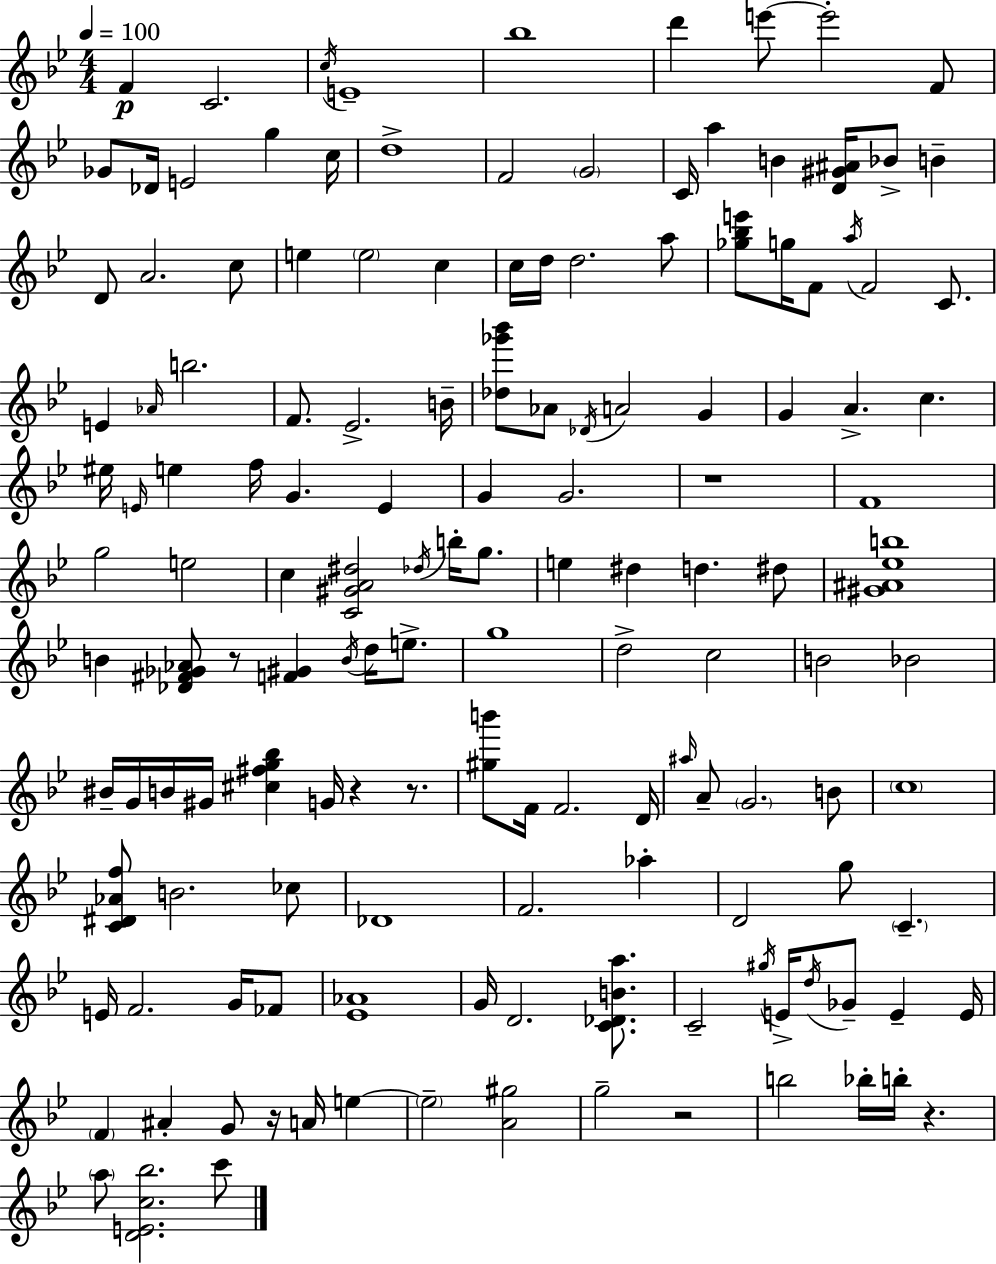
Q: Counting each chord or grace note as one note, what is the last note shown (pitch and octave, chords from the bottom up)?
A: C6